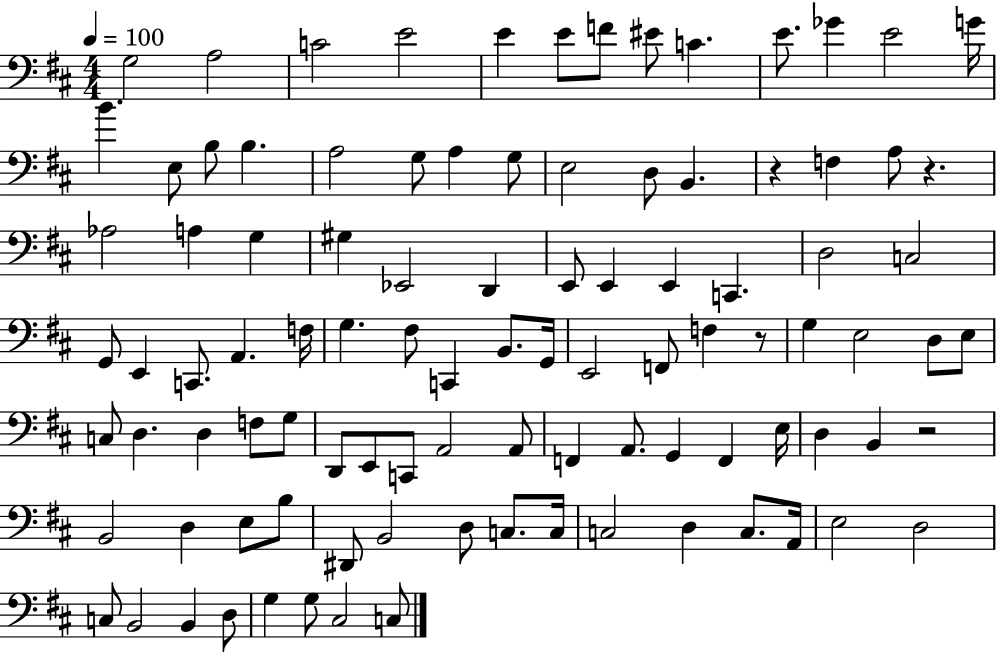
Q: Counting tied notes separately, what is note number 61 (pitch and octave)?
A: D2